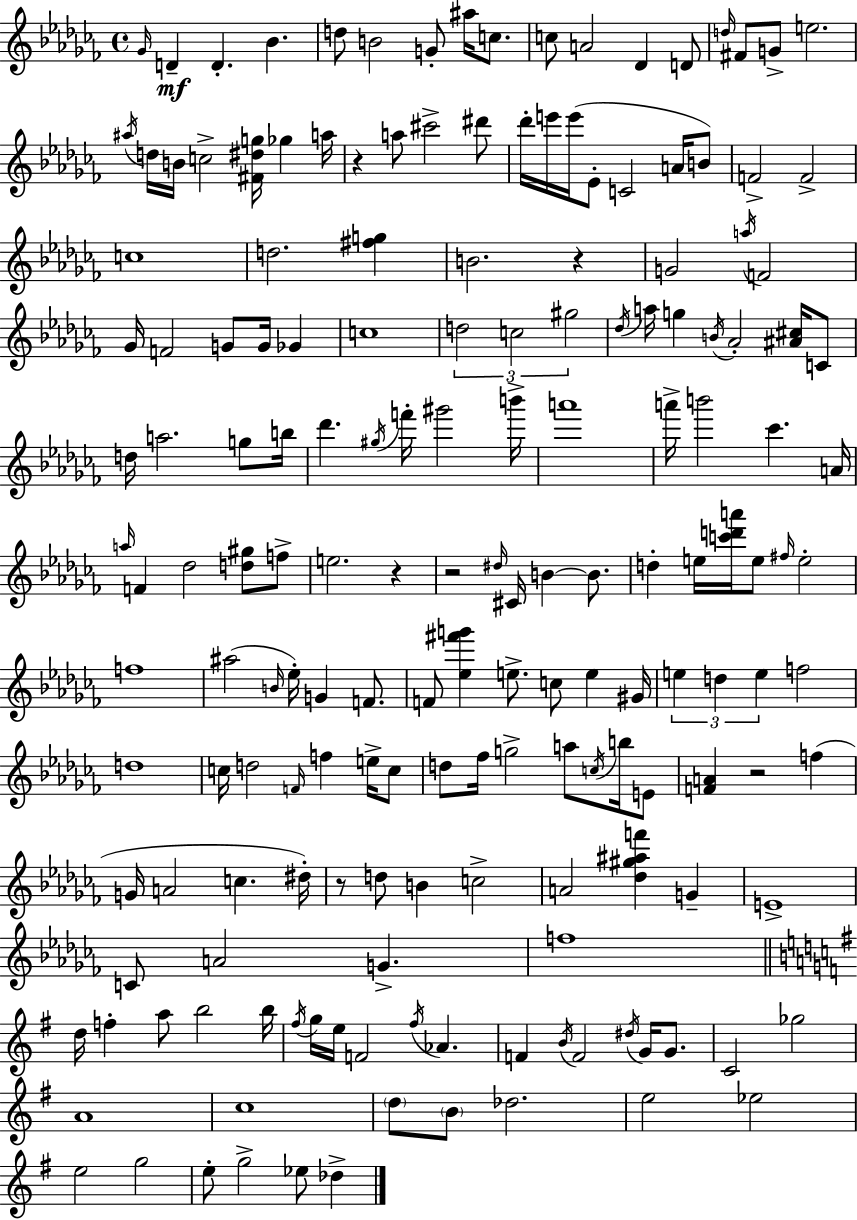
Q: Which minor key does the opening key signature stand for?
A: Ab minor